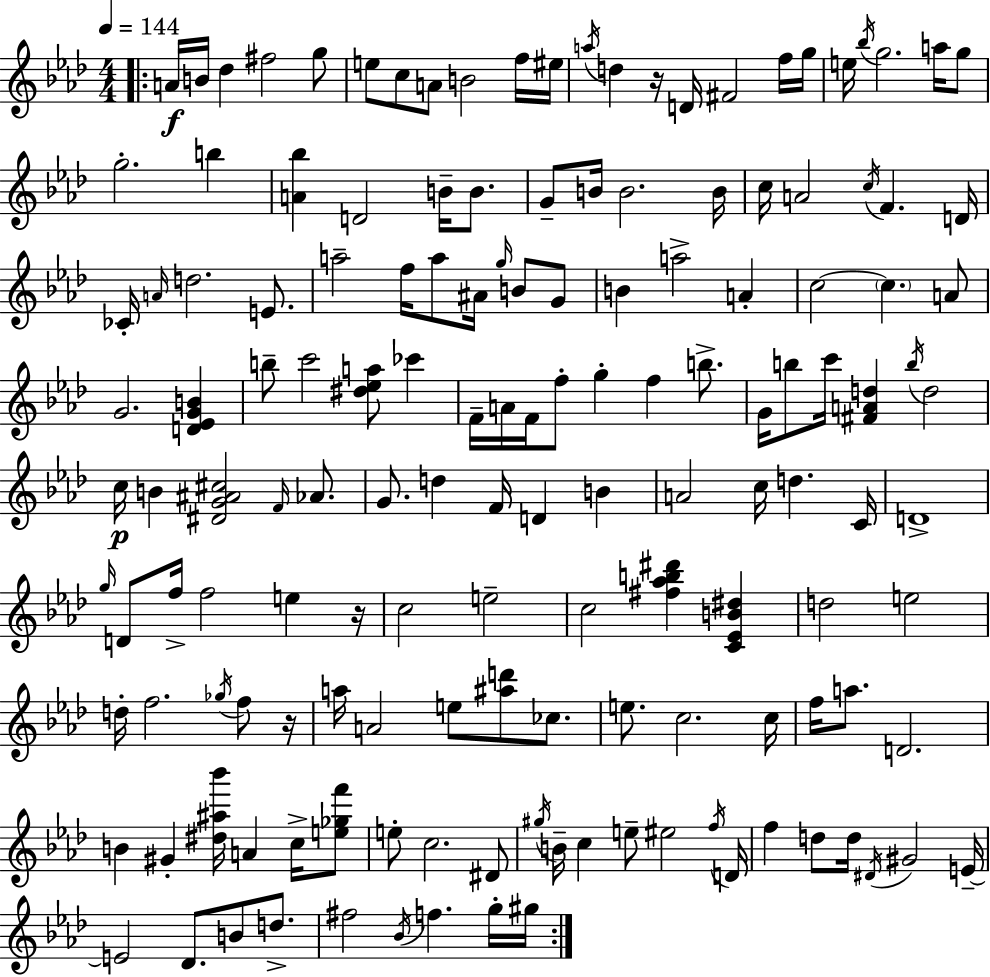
{
  \clef treble
  \numericTimeSignature
  \time 4/4
  \key aes \major
  \tempo 4 = 144
  \repeat volta 2 { \bar ".|:" a'16\f b'16 des''4 fis''2 g''8 | e''8 c''8 a'8 b'2 f''16 eis''16 | \acciaccatura { a''16 } d''4 r16 d'16 fis'2 f''16 g''16 | e''16 \acciaccatura { bes''16 } g''2. a''16 g''8 | \break g''2.-. b''4 | <a' bes''>4 d'2 b'16-- b'8. | g'8-- b'16 b'2. b'16 | c''16 a'2 \acciaccatura { c''16 } f'4. d'16 | \break ces'16-. \grace { a'16 } d''2. e'8. | a''2-- f''16 a''8 ais'16 \grace { g''16 } b'8 g'8 | b'4 a''2-> a'4-. | c''2~ \parenthesize c''4. a'8 | \break g'2. <d' ees' g' b'>4 | b''8-- c'''2 <dis'' ees'' a''>8 ces'''4 | f'16-- a'16 f'16 f''8-. g''4-. f''4 b''8.-> | g'16 b''8 c'''16 <fis' a' d''>4 \acciaccatura { b''16 } d''2 | \break c''16\p b'4 <dis' g' ais' cis''>2 \grace { f'16 } aes'8. | g'8. d''4 f'16 d'4 b'4 | a'2 c''16 d''4. c'16 | d'1-> | \break \grace { g''16 } d'8 f''16-> f''2 e''4 r16 | c''2 e''2-- | c''2 <fis'' aes'' b'' dis'''>4 <c' ees' b' dis''>4 | d''2 e''2 | \break d''16-. f''2. \acciaccatura { ges''16 } f''8 r16 | a''16 a'2 e''8 <ais'' d'''>8 ces''8. | e''8. c''2. c''16 | f''16 a''8. d'2. | \break b'4 gis'4-. <dis'' ais'' bes'''>16 a'4 c''16-> <e'' ges'' f'''>8 | e''8-. c''2. dis'8 | \acciaccatura { gis''16 } b'16-- c''4 e''8-- eis''2 \acciaccatura { f''16 } d'16 | f''4 d''8 d''16 \acciaccatura { dis'16 } gis'2 e'16--~ | \break e'2 des'8. b'8 d''8.-> | fis''2 \acciaccatura { bes'16 } f''4. g''16-. gis''16 | }
}